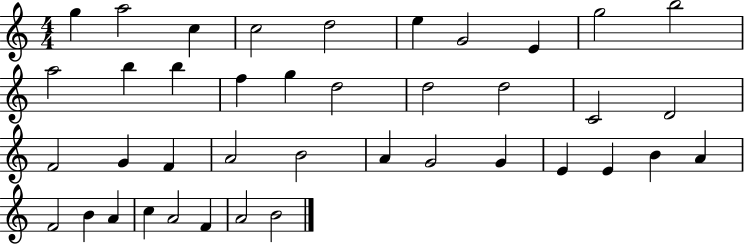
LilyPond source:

{
  \clef treble
  \numericTimeSignature
  \time 4/4
  \key c \major
  g''4 a''2 c''4 | c''2 d''2 | e''4 g'2 e'4 | g''2 b''2 | \break a''2 b''4 b''4 | f''4 g''4 d''2 | d''2 d''2 | c'2 d'2 | \break f'2 g'4 f'4 | a'2 b'2 | a'4 g'2 g'4 | e'4 e'4 b'4 a'4 | \break f'2 b'4 a'4 | c''4 a'2 f'4 | a'2 b'2 | \bar "|."
}